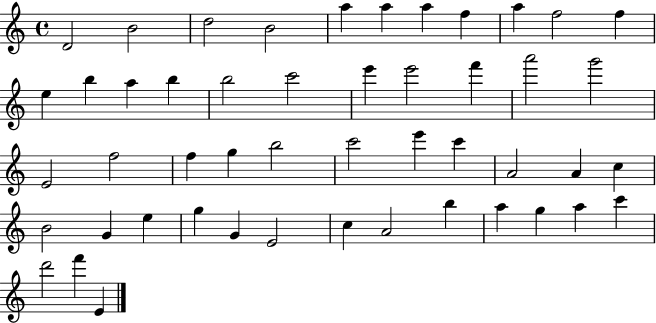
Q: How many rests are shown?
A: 0